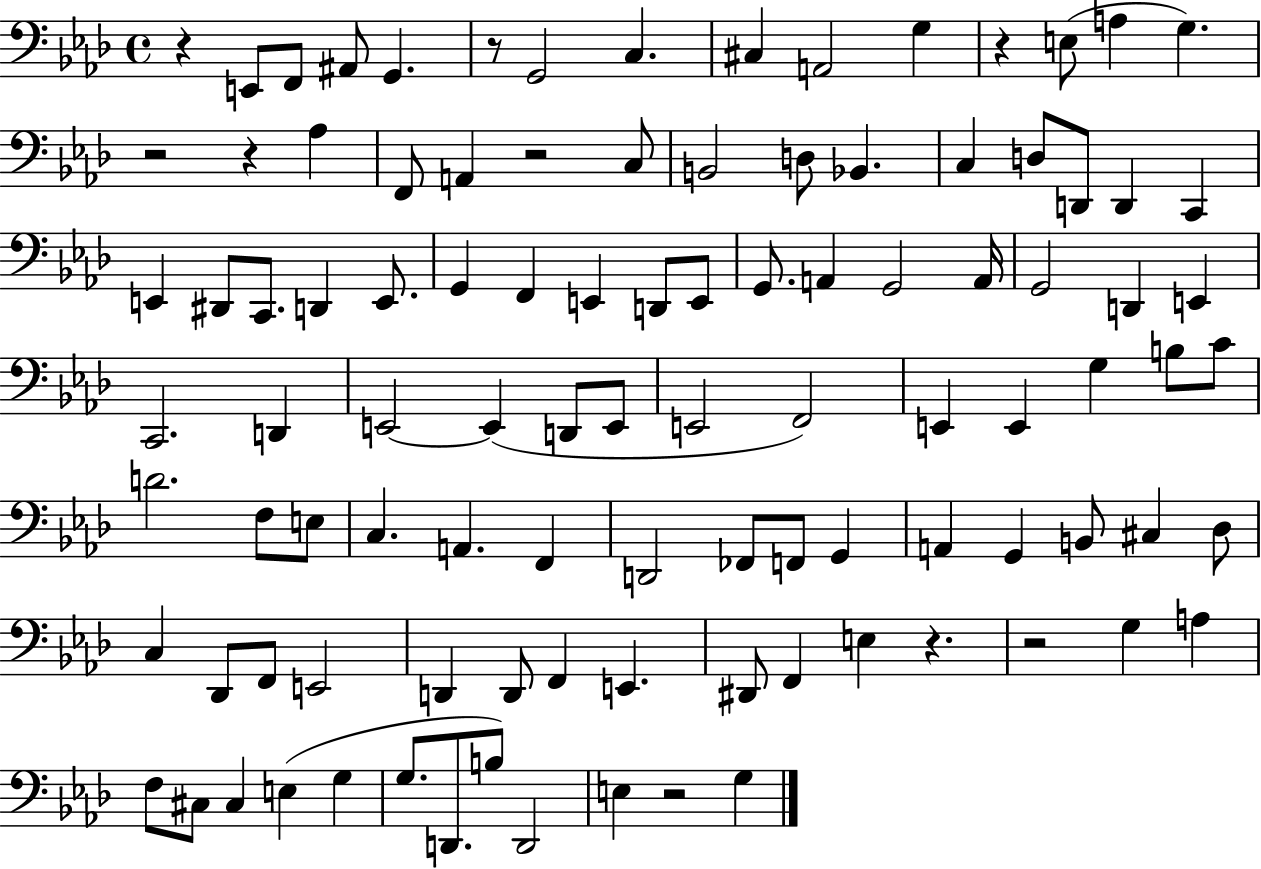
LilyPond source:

{
  \clef bass
  \time 4/4
  \defaultTimeSignature
  \key aes \major
  r4 e,8 f,8 ais,8 g,4. | r8 g,2 c4. | cis4 a,2 g4 | r4 e8( a4 g4.) | \break r2 r4 aes4 | f,8 a,4 r2 c8 | b,2 d8 bes,4. | c4 d8 d,8 d,4 c,4 | \break e,4 dis,8 c,8. d,4 e,8. | g,4 f,4 e,4 d,8 e,8 | g,8. a,4 g,2 a,16 | g,2 d,4 e,4 | \break c,2. d,4 | e,2~ e,4( d,8 e,8 | e,2 f,2) | e,4 e,4 g4 b8 c'8 | \break d'2. f8 e8 | c4. a,4. f,4 | d,2 fes,8 f,8 g,4 | a,4 g,4 b,8 cis4 des8 | \break c4 des,8 f,8 e,2 | d,4 d,8 f,4 e,4. | dis,8 f,4 e4 r4. | r2 g4 a4 | \break f8 cis8 cis4 e4( g4 | g8. d,8. b8) d,2 | e4 r2 g4 | \bar "|."
}